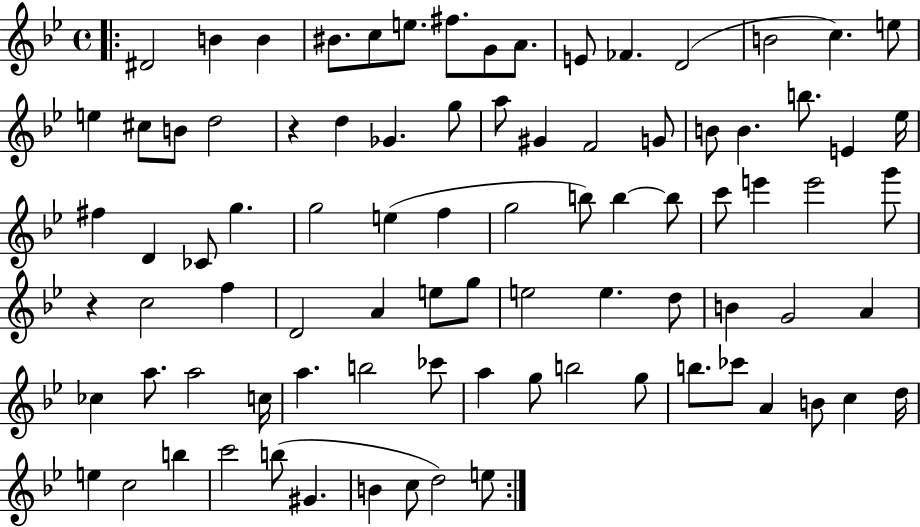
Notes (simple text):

D#4/h B4/q B4/q B#4/e. C5/e E5/e. F#5/e. G4/e A4/e. E4/e Fb4/q. D4/h B4/h C5/q. E5/e E5/q C#5/e B4/e D5/h R/q D5/q Gb4/q. G5/e A5/e G#4/q F4/h G4/e B4/e B4/q. B5/e. E4/q Eb5/s F#5/q D4/q Cb4/e G5/q. G5/h E5/q F5/q G5/h B5/e B5/q B5/e C6/e E6/q E6/h G6/e R/q C5/h F5/q D4/h A4/q E5/e G5/e E5/h E5/q. D5/e B4/q G4/h A4/q Cb5/q A5/e. A5/h C5/s A5/q. B5/h Cb6/e A5/q G5/e B5/h G5/e B5/e. Cb6/e A4/q B4/e C5/q D5/s E5/q C5/h B5/q C6/h B5/e G#4/q. B4/q C5/e D5/h E5/e